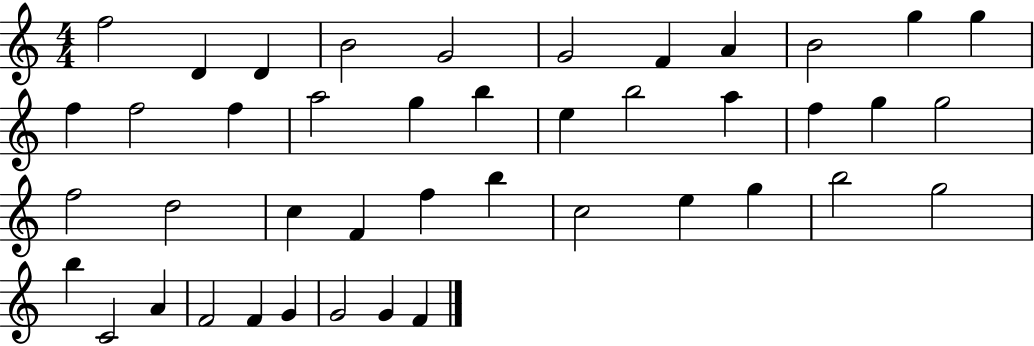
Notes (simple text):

F5/h D4/q D4/q B4/h G4/h G4/h F4/q A4/q B4/h G5/q G5/q F5/q F5/h F5/q A5/h G5/q B5/q E5/q B5/h A5/q F5/q G5/q G5/h F5/h D5/h C5/q F4/q F5/q B5/q C5/h E5/q G5/q B5/h G5/h B5/q C4/h A4/q F4/h F4/q G4/q G4/h G4/q F4/q